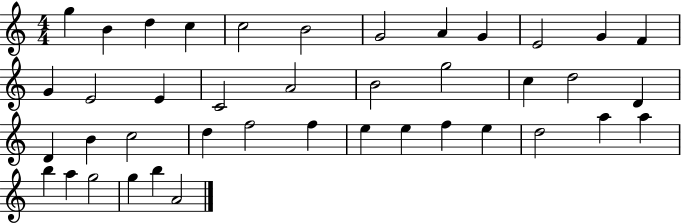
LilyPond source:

{
  \clef treble
  \numericTimeSignature
  \time 4/4
  \key c \major
  g''4 b'4 d''4 c''4 | c''2 b'2 | g'2 a'4 g'4 | e'2 g'4 f'4 | \break g'4 e'2 e'4 | c'2 a'2 | b'2 g''2 | c''4 d''2 d'4 | \break d'4 b'4 c''2 | d''4 f''2 f''4 | e''4 e''4 f''4 e''4 | d''2 a''4 a''4 | \break b''4 a''4 g''2 | g''4 b''4 a'2 | \bar "|."
}